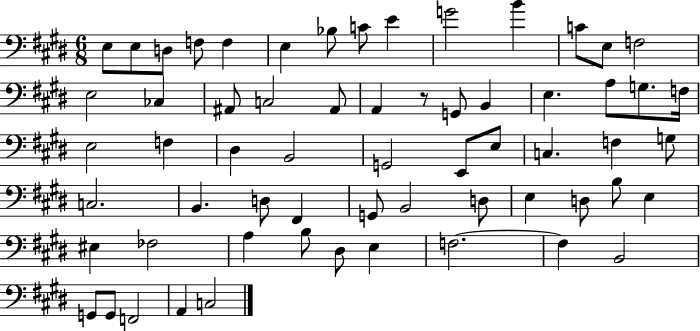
{
  \clef bass
  \numericTimeSignature
  \time 6/8
  \key e \major
  e8 e8 d8 f8 f4 | e4 bes8 c'8 e'4 | g'2 b'4 | c'8 e8 f2 | \break e2 ces4 | ais,8 c2 ais,8 | a,4 r8 g,8 b,4 | e4. a8 g8. f16 | \break e2 f4 | dis4 b,2 | g,2 e,8 e8 | c4. f4 g8 | \break c2. | b,4. d8 fis,4 | g,8 b,2 d8 | e4 d8 b8 e4 | \break eis4 fes2 | a4 b8 dis8 e4 | f2.~ | f4 b,2 | \break g,8 g,8 f,2 | a,4 c2 | \bar "|."
}